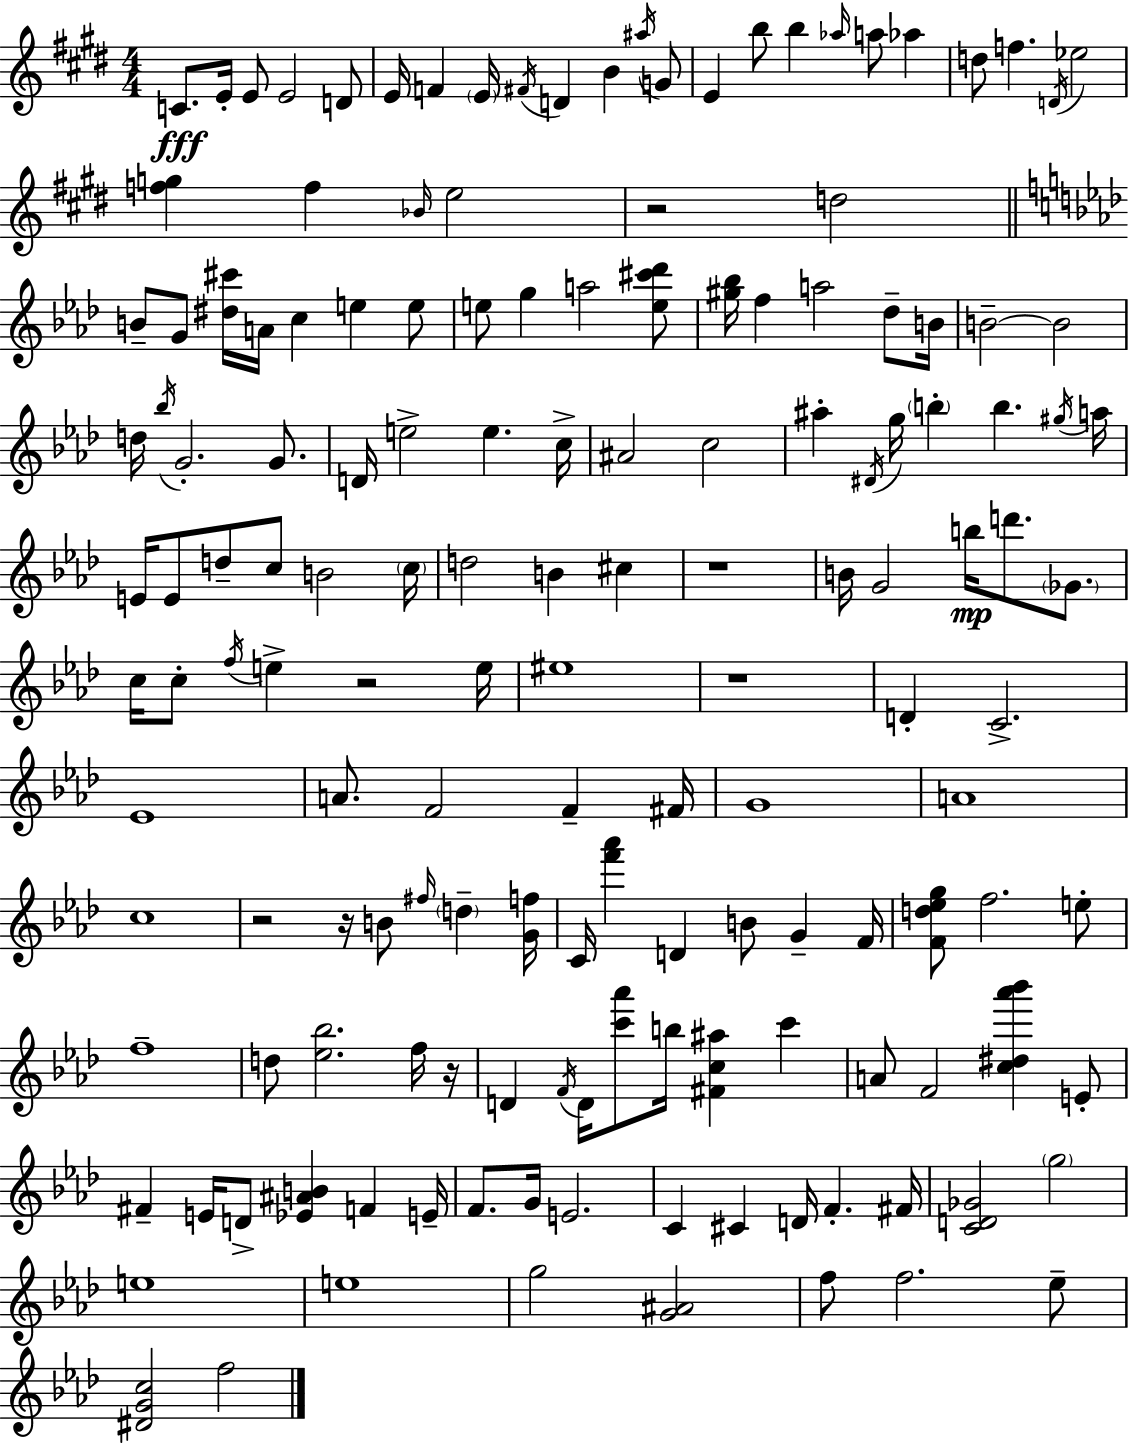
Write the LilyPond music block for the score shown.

{
  \clef treble
  \numericTimeSignature
  \time 4/4
  \key e \major
  c'8.\fff e'16-. e'8 e'2 d'8 | e'16 f'4 \parenthesize e'16 \acciaccatura { fis'16 } d'4 b'4 \acciaccatura { ais''16 } g'8 | e'4 b''8 b''4 \grace { aes''16 } a''8 aes''4 | d''8 f''4. \acciaccatura { d'16 } ees''2 | \break <f'' g''>4 f''4 \grace { bes'16 } e''2 | r2 d''2 | \bar "||" \break \key f \minor b'8-- g'8 <dis'' cis'''>16 a'16 c''4 e''4 e''8 | e''8 g''4 a''2 <e'' cis''' des'''>8 | <gis'' bes''>16 f''4 a''2 des''8-- b'16 | b'2--~ b'2 | \break d''16 \acciaccatura { bes''16 } g'2.-. g'8. | d'16 e''2-> e''4. c''16-> | ais'2 c''2 | ais''4-. \acciaccatura { dis'16 } g''16 \parenthesize b''4-. b''4. \acciaccatura { gis''16 } a''16 | \break e'16 e'8 d''8-- c''8 b'2 \parenthesize c''16 | d''2 b'4 cis''4 | r1 | b'16 g'2 b''16\mp d'''8. \parenthesize ges'8. | \break c''16 c''8-. \acciaccatura { f''16 } e''4-> r2 e''16 | eis''1 | r1 | d'4-. c'2.-> | \break ees'1 | a'8. f'2 f'4-- fis'16 | g'1 | a'1 | \break c''1 | r2 r16 b'8 \grace { fis''16 } \parenthesize d''4-- <g' f''>16 | c'16 <f''' aes'''>4 d'4 b'8 g'4-- f'16 | <f' d'' ees'' g''>8 f''2. e''8-. | \break f''1-- | d''8 <ees'' bes''>2. f''16 r16 | d'4 \acciaccatura { f'16 } d'16 <c''' aes'''>8 b''16 <fis' c'' ais''>4 c'''4 | a'8 f'2 <c'' dis'' aes''' bes'''>4 e'8-. | \break fis'4-- e'16 d'8-> <ees' ais' b'>4 f'4 e'16-- | f'8. g'16 e'2. | c'4 cis'4 d'16 f'4.-. fis'16 | <c' d' ges'>2 \parenthesize g''2 | \break e''1 | e''1 | g''2 <g' ais'>2 | f''8 f''2. ees''8-- | \break <dis' g' c''>2 f''2 | \bar "|."
}